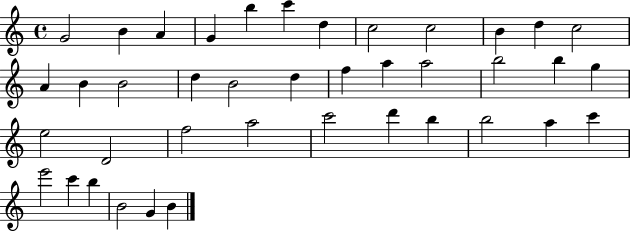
G4/h B4/q A4/q G4/q B5/q C6/q D5/q C5/h C5/h B4/q D5/q C5/h A4/q B4/q B4/h D5/q B4/h D5/q F5/q A5/q A5/h B5/h B5/q G5/q E5/h D4/h F5/h A5/h C6/h D6/q B5/q B5/h A5/q C6/q E6/h C6/q B5/q B4/h G4/q B4/q